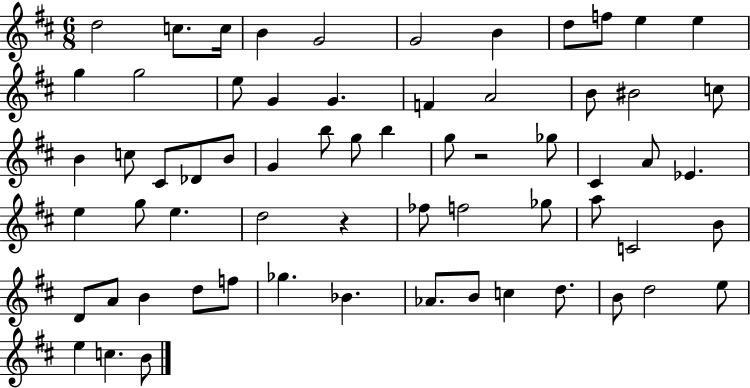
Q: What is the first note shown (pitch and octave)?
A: D5